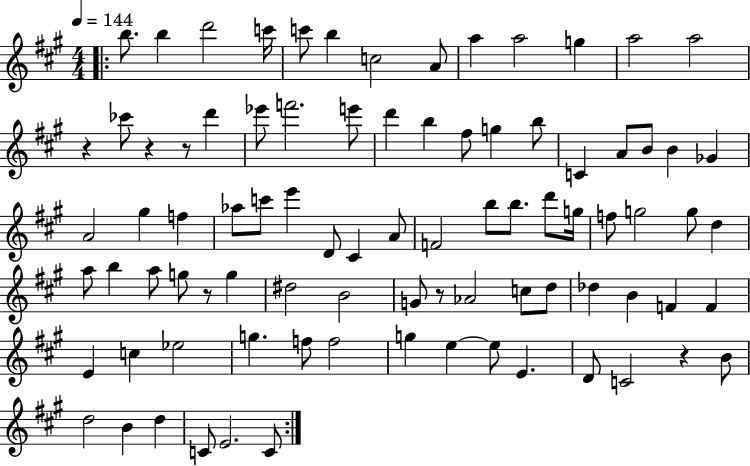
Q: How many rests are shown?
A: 6